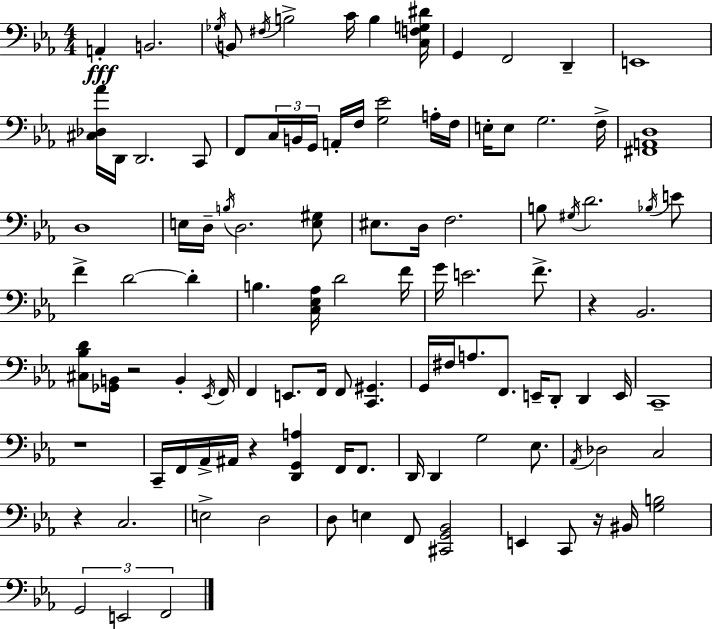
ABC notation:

X:1
T:
M:4/4
L:1/8
K:Eb clef=bass
!fff!.=A,,2 =B,,6 | {/_G,/2} =B,, {/^F,/2} !accent!=B,4 C/2 =B,2 [C,=F,=G,^D]/2 | G,,2 F,,4 !tenuto!D,,2 | =E,,8 |
[^C,_D,A]/2 =D,,/2 =D,,6 =C,, | F,, (3C,/2 =B,,/2 G,,/2 .=A,,/2 F,/2 [G,E]4 .=A,/2 F,/2 | .=E,/2 =E, G,6 !accent!F,/2 | [^F,,=A,,D,]8 |
D,8 | =E,/2 !tenuto!D,/2 {/=B,/2} D,6 [=E,^G,] | ^E,3/2 D,/2 F,6 | =B, {/^G,/2} D6 {/_B,/2} =E |
!accent!F2 D4- .D2 | =B,3 [C,E,A,]/2 D4 F/2 | G/2 =E6 !accent!F3/2 | z2 B,,6 |
[^C,B,D] [_G,,=B,,]/2 z4 .=B,,2 {/E,,/2} F,,/2 | F,,2 =E,,3/2 F,,/2 F,, [C,,^G,,]3 | G,,/2 ^F,/2 =A,3/2 =F,,3/2 !tenuto!=E,,/2 .D,, D,,2 =E,,/2 | !tenuto!C,,8 |
z8 | !tenuto!C,,/2 F,,/2 !accent!A,,/2 ^A,,/2 z2 [D,,G,,=A,]2 F,,/2 F,,3/2 | D,,/2 D,,2 G,4 E,3/2 | {/A,,/2} _D,4 C,4 |
z2 C,6 | !accent!=E,4 D,4 | D, =E,2 F,, [^C,,G,,B,,]4 | =E,,2 C,, z/2 ^B,,/2 [G,=B,]4 |
(3G,,4 =E,,4 F,,4 |]